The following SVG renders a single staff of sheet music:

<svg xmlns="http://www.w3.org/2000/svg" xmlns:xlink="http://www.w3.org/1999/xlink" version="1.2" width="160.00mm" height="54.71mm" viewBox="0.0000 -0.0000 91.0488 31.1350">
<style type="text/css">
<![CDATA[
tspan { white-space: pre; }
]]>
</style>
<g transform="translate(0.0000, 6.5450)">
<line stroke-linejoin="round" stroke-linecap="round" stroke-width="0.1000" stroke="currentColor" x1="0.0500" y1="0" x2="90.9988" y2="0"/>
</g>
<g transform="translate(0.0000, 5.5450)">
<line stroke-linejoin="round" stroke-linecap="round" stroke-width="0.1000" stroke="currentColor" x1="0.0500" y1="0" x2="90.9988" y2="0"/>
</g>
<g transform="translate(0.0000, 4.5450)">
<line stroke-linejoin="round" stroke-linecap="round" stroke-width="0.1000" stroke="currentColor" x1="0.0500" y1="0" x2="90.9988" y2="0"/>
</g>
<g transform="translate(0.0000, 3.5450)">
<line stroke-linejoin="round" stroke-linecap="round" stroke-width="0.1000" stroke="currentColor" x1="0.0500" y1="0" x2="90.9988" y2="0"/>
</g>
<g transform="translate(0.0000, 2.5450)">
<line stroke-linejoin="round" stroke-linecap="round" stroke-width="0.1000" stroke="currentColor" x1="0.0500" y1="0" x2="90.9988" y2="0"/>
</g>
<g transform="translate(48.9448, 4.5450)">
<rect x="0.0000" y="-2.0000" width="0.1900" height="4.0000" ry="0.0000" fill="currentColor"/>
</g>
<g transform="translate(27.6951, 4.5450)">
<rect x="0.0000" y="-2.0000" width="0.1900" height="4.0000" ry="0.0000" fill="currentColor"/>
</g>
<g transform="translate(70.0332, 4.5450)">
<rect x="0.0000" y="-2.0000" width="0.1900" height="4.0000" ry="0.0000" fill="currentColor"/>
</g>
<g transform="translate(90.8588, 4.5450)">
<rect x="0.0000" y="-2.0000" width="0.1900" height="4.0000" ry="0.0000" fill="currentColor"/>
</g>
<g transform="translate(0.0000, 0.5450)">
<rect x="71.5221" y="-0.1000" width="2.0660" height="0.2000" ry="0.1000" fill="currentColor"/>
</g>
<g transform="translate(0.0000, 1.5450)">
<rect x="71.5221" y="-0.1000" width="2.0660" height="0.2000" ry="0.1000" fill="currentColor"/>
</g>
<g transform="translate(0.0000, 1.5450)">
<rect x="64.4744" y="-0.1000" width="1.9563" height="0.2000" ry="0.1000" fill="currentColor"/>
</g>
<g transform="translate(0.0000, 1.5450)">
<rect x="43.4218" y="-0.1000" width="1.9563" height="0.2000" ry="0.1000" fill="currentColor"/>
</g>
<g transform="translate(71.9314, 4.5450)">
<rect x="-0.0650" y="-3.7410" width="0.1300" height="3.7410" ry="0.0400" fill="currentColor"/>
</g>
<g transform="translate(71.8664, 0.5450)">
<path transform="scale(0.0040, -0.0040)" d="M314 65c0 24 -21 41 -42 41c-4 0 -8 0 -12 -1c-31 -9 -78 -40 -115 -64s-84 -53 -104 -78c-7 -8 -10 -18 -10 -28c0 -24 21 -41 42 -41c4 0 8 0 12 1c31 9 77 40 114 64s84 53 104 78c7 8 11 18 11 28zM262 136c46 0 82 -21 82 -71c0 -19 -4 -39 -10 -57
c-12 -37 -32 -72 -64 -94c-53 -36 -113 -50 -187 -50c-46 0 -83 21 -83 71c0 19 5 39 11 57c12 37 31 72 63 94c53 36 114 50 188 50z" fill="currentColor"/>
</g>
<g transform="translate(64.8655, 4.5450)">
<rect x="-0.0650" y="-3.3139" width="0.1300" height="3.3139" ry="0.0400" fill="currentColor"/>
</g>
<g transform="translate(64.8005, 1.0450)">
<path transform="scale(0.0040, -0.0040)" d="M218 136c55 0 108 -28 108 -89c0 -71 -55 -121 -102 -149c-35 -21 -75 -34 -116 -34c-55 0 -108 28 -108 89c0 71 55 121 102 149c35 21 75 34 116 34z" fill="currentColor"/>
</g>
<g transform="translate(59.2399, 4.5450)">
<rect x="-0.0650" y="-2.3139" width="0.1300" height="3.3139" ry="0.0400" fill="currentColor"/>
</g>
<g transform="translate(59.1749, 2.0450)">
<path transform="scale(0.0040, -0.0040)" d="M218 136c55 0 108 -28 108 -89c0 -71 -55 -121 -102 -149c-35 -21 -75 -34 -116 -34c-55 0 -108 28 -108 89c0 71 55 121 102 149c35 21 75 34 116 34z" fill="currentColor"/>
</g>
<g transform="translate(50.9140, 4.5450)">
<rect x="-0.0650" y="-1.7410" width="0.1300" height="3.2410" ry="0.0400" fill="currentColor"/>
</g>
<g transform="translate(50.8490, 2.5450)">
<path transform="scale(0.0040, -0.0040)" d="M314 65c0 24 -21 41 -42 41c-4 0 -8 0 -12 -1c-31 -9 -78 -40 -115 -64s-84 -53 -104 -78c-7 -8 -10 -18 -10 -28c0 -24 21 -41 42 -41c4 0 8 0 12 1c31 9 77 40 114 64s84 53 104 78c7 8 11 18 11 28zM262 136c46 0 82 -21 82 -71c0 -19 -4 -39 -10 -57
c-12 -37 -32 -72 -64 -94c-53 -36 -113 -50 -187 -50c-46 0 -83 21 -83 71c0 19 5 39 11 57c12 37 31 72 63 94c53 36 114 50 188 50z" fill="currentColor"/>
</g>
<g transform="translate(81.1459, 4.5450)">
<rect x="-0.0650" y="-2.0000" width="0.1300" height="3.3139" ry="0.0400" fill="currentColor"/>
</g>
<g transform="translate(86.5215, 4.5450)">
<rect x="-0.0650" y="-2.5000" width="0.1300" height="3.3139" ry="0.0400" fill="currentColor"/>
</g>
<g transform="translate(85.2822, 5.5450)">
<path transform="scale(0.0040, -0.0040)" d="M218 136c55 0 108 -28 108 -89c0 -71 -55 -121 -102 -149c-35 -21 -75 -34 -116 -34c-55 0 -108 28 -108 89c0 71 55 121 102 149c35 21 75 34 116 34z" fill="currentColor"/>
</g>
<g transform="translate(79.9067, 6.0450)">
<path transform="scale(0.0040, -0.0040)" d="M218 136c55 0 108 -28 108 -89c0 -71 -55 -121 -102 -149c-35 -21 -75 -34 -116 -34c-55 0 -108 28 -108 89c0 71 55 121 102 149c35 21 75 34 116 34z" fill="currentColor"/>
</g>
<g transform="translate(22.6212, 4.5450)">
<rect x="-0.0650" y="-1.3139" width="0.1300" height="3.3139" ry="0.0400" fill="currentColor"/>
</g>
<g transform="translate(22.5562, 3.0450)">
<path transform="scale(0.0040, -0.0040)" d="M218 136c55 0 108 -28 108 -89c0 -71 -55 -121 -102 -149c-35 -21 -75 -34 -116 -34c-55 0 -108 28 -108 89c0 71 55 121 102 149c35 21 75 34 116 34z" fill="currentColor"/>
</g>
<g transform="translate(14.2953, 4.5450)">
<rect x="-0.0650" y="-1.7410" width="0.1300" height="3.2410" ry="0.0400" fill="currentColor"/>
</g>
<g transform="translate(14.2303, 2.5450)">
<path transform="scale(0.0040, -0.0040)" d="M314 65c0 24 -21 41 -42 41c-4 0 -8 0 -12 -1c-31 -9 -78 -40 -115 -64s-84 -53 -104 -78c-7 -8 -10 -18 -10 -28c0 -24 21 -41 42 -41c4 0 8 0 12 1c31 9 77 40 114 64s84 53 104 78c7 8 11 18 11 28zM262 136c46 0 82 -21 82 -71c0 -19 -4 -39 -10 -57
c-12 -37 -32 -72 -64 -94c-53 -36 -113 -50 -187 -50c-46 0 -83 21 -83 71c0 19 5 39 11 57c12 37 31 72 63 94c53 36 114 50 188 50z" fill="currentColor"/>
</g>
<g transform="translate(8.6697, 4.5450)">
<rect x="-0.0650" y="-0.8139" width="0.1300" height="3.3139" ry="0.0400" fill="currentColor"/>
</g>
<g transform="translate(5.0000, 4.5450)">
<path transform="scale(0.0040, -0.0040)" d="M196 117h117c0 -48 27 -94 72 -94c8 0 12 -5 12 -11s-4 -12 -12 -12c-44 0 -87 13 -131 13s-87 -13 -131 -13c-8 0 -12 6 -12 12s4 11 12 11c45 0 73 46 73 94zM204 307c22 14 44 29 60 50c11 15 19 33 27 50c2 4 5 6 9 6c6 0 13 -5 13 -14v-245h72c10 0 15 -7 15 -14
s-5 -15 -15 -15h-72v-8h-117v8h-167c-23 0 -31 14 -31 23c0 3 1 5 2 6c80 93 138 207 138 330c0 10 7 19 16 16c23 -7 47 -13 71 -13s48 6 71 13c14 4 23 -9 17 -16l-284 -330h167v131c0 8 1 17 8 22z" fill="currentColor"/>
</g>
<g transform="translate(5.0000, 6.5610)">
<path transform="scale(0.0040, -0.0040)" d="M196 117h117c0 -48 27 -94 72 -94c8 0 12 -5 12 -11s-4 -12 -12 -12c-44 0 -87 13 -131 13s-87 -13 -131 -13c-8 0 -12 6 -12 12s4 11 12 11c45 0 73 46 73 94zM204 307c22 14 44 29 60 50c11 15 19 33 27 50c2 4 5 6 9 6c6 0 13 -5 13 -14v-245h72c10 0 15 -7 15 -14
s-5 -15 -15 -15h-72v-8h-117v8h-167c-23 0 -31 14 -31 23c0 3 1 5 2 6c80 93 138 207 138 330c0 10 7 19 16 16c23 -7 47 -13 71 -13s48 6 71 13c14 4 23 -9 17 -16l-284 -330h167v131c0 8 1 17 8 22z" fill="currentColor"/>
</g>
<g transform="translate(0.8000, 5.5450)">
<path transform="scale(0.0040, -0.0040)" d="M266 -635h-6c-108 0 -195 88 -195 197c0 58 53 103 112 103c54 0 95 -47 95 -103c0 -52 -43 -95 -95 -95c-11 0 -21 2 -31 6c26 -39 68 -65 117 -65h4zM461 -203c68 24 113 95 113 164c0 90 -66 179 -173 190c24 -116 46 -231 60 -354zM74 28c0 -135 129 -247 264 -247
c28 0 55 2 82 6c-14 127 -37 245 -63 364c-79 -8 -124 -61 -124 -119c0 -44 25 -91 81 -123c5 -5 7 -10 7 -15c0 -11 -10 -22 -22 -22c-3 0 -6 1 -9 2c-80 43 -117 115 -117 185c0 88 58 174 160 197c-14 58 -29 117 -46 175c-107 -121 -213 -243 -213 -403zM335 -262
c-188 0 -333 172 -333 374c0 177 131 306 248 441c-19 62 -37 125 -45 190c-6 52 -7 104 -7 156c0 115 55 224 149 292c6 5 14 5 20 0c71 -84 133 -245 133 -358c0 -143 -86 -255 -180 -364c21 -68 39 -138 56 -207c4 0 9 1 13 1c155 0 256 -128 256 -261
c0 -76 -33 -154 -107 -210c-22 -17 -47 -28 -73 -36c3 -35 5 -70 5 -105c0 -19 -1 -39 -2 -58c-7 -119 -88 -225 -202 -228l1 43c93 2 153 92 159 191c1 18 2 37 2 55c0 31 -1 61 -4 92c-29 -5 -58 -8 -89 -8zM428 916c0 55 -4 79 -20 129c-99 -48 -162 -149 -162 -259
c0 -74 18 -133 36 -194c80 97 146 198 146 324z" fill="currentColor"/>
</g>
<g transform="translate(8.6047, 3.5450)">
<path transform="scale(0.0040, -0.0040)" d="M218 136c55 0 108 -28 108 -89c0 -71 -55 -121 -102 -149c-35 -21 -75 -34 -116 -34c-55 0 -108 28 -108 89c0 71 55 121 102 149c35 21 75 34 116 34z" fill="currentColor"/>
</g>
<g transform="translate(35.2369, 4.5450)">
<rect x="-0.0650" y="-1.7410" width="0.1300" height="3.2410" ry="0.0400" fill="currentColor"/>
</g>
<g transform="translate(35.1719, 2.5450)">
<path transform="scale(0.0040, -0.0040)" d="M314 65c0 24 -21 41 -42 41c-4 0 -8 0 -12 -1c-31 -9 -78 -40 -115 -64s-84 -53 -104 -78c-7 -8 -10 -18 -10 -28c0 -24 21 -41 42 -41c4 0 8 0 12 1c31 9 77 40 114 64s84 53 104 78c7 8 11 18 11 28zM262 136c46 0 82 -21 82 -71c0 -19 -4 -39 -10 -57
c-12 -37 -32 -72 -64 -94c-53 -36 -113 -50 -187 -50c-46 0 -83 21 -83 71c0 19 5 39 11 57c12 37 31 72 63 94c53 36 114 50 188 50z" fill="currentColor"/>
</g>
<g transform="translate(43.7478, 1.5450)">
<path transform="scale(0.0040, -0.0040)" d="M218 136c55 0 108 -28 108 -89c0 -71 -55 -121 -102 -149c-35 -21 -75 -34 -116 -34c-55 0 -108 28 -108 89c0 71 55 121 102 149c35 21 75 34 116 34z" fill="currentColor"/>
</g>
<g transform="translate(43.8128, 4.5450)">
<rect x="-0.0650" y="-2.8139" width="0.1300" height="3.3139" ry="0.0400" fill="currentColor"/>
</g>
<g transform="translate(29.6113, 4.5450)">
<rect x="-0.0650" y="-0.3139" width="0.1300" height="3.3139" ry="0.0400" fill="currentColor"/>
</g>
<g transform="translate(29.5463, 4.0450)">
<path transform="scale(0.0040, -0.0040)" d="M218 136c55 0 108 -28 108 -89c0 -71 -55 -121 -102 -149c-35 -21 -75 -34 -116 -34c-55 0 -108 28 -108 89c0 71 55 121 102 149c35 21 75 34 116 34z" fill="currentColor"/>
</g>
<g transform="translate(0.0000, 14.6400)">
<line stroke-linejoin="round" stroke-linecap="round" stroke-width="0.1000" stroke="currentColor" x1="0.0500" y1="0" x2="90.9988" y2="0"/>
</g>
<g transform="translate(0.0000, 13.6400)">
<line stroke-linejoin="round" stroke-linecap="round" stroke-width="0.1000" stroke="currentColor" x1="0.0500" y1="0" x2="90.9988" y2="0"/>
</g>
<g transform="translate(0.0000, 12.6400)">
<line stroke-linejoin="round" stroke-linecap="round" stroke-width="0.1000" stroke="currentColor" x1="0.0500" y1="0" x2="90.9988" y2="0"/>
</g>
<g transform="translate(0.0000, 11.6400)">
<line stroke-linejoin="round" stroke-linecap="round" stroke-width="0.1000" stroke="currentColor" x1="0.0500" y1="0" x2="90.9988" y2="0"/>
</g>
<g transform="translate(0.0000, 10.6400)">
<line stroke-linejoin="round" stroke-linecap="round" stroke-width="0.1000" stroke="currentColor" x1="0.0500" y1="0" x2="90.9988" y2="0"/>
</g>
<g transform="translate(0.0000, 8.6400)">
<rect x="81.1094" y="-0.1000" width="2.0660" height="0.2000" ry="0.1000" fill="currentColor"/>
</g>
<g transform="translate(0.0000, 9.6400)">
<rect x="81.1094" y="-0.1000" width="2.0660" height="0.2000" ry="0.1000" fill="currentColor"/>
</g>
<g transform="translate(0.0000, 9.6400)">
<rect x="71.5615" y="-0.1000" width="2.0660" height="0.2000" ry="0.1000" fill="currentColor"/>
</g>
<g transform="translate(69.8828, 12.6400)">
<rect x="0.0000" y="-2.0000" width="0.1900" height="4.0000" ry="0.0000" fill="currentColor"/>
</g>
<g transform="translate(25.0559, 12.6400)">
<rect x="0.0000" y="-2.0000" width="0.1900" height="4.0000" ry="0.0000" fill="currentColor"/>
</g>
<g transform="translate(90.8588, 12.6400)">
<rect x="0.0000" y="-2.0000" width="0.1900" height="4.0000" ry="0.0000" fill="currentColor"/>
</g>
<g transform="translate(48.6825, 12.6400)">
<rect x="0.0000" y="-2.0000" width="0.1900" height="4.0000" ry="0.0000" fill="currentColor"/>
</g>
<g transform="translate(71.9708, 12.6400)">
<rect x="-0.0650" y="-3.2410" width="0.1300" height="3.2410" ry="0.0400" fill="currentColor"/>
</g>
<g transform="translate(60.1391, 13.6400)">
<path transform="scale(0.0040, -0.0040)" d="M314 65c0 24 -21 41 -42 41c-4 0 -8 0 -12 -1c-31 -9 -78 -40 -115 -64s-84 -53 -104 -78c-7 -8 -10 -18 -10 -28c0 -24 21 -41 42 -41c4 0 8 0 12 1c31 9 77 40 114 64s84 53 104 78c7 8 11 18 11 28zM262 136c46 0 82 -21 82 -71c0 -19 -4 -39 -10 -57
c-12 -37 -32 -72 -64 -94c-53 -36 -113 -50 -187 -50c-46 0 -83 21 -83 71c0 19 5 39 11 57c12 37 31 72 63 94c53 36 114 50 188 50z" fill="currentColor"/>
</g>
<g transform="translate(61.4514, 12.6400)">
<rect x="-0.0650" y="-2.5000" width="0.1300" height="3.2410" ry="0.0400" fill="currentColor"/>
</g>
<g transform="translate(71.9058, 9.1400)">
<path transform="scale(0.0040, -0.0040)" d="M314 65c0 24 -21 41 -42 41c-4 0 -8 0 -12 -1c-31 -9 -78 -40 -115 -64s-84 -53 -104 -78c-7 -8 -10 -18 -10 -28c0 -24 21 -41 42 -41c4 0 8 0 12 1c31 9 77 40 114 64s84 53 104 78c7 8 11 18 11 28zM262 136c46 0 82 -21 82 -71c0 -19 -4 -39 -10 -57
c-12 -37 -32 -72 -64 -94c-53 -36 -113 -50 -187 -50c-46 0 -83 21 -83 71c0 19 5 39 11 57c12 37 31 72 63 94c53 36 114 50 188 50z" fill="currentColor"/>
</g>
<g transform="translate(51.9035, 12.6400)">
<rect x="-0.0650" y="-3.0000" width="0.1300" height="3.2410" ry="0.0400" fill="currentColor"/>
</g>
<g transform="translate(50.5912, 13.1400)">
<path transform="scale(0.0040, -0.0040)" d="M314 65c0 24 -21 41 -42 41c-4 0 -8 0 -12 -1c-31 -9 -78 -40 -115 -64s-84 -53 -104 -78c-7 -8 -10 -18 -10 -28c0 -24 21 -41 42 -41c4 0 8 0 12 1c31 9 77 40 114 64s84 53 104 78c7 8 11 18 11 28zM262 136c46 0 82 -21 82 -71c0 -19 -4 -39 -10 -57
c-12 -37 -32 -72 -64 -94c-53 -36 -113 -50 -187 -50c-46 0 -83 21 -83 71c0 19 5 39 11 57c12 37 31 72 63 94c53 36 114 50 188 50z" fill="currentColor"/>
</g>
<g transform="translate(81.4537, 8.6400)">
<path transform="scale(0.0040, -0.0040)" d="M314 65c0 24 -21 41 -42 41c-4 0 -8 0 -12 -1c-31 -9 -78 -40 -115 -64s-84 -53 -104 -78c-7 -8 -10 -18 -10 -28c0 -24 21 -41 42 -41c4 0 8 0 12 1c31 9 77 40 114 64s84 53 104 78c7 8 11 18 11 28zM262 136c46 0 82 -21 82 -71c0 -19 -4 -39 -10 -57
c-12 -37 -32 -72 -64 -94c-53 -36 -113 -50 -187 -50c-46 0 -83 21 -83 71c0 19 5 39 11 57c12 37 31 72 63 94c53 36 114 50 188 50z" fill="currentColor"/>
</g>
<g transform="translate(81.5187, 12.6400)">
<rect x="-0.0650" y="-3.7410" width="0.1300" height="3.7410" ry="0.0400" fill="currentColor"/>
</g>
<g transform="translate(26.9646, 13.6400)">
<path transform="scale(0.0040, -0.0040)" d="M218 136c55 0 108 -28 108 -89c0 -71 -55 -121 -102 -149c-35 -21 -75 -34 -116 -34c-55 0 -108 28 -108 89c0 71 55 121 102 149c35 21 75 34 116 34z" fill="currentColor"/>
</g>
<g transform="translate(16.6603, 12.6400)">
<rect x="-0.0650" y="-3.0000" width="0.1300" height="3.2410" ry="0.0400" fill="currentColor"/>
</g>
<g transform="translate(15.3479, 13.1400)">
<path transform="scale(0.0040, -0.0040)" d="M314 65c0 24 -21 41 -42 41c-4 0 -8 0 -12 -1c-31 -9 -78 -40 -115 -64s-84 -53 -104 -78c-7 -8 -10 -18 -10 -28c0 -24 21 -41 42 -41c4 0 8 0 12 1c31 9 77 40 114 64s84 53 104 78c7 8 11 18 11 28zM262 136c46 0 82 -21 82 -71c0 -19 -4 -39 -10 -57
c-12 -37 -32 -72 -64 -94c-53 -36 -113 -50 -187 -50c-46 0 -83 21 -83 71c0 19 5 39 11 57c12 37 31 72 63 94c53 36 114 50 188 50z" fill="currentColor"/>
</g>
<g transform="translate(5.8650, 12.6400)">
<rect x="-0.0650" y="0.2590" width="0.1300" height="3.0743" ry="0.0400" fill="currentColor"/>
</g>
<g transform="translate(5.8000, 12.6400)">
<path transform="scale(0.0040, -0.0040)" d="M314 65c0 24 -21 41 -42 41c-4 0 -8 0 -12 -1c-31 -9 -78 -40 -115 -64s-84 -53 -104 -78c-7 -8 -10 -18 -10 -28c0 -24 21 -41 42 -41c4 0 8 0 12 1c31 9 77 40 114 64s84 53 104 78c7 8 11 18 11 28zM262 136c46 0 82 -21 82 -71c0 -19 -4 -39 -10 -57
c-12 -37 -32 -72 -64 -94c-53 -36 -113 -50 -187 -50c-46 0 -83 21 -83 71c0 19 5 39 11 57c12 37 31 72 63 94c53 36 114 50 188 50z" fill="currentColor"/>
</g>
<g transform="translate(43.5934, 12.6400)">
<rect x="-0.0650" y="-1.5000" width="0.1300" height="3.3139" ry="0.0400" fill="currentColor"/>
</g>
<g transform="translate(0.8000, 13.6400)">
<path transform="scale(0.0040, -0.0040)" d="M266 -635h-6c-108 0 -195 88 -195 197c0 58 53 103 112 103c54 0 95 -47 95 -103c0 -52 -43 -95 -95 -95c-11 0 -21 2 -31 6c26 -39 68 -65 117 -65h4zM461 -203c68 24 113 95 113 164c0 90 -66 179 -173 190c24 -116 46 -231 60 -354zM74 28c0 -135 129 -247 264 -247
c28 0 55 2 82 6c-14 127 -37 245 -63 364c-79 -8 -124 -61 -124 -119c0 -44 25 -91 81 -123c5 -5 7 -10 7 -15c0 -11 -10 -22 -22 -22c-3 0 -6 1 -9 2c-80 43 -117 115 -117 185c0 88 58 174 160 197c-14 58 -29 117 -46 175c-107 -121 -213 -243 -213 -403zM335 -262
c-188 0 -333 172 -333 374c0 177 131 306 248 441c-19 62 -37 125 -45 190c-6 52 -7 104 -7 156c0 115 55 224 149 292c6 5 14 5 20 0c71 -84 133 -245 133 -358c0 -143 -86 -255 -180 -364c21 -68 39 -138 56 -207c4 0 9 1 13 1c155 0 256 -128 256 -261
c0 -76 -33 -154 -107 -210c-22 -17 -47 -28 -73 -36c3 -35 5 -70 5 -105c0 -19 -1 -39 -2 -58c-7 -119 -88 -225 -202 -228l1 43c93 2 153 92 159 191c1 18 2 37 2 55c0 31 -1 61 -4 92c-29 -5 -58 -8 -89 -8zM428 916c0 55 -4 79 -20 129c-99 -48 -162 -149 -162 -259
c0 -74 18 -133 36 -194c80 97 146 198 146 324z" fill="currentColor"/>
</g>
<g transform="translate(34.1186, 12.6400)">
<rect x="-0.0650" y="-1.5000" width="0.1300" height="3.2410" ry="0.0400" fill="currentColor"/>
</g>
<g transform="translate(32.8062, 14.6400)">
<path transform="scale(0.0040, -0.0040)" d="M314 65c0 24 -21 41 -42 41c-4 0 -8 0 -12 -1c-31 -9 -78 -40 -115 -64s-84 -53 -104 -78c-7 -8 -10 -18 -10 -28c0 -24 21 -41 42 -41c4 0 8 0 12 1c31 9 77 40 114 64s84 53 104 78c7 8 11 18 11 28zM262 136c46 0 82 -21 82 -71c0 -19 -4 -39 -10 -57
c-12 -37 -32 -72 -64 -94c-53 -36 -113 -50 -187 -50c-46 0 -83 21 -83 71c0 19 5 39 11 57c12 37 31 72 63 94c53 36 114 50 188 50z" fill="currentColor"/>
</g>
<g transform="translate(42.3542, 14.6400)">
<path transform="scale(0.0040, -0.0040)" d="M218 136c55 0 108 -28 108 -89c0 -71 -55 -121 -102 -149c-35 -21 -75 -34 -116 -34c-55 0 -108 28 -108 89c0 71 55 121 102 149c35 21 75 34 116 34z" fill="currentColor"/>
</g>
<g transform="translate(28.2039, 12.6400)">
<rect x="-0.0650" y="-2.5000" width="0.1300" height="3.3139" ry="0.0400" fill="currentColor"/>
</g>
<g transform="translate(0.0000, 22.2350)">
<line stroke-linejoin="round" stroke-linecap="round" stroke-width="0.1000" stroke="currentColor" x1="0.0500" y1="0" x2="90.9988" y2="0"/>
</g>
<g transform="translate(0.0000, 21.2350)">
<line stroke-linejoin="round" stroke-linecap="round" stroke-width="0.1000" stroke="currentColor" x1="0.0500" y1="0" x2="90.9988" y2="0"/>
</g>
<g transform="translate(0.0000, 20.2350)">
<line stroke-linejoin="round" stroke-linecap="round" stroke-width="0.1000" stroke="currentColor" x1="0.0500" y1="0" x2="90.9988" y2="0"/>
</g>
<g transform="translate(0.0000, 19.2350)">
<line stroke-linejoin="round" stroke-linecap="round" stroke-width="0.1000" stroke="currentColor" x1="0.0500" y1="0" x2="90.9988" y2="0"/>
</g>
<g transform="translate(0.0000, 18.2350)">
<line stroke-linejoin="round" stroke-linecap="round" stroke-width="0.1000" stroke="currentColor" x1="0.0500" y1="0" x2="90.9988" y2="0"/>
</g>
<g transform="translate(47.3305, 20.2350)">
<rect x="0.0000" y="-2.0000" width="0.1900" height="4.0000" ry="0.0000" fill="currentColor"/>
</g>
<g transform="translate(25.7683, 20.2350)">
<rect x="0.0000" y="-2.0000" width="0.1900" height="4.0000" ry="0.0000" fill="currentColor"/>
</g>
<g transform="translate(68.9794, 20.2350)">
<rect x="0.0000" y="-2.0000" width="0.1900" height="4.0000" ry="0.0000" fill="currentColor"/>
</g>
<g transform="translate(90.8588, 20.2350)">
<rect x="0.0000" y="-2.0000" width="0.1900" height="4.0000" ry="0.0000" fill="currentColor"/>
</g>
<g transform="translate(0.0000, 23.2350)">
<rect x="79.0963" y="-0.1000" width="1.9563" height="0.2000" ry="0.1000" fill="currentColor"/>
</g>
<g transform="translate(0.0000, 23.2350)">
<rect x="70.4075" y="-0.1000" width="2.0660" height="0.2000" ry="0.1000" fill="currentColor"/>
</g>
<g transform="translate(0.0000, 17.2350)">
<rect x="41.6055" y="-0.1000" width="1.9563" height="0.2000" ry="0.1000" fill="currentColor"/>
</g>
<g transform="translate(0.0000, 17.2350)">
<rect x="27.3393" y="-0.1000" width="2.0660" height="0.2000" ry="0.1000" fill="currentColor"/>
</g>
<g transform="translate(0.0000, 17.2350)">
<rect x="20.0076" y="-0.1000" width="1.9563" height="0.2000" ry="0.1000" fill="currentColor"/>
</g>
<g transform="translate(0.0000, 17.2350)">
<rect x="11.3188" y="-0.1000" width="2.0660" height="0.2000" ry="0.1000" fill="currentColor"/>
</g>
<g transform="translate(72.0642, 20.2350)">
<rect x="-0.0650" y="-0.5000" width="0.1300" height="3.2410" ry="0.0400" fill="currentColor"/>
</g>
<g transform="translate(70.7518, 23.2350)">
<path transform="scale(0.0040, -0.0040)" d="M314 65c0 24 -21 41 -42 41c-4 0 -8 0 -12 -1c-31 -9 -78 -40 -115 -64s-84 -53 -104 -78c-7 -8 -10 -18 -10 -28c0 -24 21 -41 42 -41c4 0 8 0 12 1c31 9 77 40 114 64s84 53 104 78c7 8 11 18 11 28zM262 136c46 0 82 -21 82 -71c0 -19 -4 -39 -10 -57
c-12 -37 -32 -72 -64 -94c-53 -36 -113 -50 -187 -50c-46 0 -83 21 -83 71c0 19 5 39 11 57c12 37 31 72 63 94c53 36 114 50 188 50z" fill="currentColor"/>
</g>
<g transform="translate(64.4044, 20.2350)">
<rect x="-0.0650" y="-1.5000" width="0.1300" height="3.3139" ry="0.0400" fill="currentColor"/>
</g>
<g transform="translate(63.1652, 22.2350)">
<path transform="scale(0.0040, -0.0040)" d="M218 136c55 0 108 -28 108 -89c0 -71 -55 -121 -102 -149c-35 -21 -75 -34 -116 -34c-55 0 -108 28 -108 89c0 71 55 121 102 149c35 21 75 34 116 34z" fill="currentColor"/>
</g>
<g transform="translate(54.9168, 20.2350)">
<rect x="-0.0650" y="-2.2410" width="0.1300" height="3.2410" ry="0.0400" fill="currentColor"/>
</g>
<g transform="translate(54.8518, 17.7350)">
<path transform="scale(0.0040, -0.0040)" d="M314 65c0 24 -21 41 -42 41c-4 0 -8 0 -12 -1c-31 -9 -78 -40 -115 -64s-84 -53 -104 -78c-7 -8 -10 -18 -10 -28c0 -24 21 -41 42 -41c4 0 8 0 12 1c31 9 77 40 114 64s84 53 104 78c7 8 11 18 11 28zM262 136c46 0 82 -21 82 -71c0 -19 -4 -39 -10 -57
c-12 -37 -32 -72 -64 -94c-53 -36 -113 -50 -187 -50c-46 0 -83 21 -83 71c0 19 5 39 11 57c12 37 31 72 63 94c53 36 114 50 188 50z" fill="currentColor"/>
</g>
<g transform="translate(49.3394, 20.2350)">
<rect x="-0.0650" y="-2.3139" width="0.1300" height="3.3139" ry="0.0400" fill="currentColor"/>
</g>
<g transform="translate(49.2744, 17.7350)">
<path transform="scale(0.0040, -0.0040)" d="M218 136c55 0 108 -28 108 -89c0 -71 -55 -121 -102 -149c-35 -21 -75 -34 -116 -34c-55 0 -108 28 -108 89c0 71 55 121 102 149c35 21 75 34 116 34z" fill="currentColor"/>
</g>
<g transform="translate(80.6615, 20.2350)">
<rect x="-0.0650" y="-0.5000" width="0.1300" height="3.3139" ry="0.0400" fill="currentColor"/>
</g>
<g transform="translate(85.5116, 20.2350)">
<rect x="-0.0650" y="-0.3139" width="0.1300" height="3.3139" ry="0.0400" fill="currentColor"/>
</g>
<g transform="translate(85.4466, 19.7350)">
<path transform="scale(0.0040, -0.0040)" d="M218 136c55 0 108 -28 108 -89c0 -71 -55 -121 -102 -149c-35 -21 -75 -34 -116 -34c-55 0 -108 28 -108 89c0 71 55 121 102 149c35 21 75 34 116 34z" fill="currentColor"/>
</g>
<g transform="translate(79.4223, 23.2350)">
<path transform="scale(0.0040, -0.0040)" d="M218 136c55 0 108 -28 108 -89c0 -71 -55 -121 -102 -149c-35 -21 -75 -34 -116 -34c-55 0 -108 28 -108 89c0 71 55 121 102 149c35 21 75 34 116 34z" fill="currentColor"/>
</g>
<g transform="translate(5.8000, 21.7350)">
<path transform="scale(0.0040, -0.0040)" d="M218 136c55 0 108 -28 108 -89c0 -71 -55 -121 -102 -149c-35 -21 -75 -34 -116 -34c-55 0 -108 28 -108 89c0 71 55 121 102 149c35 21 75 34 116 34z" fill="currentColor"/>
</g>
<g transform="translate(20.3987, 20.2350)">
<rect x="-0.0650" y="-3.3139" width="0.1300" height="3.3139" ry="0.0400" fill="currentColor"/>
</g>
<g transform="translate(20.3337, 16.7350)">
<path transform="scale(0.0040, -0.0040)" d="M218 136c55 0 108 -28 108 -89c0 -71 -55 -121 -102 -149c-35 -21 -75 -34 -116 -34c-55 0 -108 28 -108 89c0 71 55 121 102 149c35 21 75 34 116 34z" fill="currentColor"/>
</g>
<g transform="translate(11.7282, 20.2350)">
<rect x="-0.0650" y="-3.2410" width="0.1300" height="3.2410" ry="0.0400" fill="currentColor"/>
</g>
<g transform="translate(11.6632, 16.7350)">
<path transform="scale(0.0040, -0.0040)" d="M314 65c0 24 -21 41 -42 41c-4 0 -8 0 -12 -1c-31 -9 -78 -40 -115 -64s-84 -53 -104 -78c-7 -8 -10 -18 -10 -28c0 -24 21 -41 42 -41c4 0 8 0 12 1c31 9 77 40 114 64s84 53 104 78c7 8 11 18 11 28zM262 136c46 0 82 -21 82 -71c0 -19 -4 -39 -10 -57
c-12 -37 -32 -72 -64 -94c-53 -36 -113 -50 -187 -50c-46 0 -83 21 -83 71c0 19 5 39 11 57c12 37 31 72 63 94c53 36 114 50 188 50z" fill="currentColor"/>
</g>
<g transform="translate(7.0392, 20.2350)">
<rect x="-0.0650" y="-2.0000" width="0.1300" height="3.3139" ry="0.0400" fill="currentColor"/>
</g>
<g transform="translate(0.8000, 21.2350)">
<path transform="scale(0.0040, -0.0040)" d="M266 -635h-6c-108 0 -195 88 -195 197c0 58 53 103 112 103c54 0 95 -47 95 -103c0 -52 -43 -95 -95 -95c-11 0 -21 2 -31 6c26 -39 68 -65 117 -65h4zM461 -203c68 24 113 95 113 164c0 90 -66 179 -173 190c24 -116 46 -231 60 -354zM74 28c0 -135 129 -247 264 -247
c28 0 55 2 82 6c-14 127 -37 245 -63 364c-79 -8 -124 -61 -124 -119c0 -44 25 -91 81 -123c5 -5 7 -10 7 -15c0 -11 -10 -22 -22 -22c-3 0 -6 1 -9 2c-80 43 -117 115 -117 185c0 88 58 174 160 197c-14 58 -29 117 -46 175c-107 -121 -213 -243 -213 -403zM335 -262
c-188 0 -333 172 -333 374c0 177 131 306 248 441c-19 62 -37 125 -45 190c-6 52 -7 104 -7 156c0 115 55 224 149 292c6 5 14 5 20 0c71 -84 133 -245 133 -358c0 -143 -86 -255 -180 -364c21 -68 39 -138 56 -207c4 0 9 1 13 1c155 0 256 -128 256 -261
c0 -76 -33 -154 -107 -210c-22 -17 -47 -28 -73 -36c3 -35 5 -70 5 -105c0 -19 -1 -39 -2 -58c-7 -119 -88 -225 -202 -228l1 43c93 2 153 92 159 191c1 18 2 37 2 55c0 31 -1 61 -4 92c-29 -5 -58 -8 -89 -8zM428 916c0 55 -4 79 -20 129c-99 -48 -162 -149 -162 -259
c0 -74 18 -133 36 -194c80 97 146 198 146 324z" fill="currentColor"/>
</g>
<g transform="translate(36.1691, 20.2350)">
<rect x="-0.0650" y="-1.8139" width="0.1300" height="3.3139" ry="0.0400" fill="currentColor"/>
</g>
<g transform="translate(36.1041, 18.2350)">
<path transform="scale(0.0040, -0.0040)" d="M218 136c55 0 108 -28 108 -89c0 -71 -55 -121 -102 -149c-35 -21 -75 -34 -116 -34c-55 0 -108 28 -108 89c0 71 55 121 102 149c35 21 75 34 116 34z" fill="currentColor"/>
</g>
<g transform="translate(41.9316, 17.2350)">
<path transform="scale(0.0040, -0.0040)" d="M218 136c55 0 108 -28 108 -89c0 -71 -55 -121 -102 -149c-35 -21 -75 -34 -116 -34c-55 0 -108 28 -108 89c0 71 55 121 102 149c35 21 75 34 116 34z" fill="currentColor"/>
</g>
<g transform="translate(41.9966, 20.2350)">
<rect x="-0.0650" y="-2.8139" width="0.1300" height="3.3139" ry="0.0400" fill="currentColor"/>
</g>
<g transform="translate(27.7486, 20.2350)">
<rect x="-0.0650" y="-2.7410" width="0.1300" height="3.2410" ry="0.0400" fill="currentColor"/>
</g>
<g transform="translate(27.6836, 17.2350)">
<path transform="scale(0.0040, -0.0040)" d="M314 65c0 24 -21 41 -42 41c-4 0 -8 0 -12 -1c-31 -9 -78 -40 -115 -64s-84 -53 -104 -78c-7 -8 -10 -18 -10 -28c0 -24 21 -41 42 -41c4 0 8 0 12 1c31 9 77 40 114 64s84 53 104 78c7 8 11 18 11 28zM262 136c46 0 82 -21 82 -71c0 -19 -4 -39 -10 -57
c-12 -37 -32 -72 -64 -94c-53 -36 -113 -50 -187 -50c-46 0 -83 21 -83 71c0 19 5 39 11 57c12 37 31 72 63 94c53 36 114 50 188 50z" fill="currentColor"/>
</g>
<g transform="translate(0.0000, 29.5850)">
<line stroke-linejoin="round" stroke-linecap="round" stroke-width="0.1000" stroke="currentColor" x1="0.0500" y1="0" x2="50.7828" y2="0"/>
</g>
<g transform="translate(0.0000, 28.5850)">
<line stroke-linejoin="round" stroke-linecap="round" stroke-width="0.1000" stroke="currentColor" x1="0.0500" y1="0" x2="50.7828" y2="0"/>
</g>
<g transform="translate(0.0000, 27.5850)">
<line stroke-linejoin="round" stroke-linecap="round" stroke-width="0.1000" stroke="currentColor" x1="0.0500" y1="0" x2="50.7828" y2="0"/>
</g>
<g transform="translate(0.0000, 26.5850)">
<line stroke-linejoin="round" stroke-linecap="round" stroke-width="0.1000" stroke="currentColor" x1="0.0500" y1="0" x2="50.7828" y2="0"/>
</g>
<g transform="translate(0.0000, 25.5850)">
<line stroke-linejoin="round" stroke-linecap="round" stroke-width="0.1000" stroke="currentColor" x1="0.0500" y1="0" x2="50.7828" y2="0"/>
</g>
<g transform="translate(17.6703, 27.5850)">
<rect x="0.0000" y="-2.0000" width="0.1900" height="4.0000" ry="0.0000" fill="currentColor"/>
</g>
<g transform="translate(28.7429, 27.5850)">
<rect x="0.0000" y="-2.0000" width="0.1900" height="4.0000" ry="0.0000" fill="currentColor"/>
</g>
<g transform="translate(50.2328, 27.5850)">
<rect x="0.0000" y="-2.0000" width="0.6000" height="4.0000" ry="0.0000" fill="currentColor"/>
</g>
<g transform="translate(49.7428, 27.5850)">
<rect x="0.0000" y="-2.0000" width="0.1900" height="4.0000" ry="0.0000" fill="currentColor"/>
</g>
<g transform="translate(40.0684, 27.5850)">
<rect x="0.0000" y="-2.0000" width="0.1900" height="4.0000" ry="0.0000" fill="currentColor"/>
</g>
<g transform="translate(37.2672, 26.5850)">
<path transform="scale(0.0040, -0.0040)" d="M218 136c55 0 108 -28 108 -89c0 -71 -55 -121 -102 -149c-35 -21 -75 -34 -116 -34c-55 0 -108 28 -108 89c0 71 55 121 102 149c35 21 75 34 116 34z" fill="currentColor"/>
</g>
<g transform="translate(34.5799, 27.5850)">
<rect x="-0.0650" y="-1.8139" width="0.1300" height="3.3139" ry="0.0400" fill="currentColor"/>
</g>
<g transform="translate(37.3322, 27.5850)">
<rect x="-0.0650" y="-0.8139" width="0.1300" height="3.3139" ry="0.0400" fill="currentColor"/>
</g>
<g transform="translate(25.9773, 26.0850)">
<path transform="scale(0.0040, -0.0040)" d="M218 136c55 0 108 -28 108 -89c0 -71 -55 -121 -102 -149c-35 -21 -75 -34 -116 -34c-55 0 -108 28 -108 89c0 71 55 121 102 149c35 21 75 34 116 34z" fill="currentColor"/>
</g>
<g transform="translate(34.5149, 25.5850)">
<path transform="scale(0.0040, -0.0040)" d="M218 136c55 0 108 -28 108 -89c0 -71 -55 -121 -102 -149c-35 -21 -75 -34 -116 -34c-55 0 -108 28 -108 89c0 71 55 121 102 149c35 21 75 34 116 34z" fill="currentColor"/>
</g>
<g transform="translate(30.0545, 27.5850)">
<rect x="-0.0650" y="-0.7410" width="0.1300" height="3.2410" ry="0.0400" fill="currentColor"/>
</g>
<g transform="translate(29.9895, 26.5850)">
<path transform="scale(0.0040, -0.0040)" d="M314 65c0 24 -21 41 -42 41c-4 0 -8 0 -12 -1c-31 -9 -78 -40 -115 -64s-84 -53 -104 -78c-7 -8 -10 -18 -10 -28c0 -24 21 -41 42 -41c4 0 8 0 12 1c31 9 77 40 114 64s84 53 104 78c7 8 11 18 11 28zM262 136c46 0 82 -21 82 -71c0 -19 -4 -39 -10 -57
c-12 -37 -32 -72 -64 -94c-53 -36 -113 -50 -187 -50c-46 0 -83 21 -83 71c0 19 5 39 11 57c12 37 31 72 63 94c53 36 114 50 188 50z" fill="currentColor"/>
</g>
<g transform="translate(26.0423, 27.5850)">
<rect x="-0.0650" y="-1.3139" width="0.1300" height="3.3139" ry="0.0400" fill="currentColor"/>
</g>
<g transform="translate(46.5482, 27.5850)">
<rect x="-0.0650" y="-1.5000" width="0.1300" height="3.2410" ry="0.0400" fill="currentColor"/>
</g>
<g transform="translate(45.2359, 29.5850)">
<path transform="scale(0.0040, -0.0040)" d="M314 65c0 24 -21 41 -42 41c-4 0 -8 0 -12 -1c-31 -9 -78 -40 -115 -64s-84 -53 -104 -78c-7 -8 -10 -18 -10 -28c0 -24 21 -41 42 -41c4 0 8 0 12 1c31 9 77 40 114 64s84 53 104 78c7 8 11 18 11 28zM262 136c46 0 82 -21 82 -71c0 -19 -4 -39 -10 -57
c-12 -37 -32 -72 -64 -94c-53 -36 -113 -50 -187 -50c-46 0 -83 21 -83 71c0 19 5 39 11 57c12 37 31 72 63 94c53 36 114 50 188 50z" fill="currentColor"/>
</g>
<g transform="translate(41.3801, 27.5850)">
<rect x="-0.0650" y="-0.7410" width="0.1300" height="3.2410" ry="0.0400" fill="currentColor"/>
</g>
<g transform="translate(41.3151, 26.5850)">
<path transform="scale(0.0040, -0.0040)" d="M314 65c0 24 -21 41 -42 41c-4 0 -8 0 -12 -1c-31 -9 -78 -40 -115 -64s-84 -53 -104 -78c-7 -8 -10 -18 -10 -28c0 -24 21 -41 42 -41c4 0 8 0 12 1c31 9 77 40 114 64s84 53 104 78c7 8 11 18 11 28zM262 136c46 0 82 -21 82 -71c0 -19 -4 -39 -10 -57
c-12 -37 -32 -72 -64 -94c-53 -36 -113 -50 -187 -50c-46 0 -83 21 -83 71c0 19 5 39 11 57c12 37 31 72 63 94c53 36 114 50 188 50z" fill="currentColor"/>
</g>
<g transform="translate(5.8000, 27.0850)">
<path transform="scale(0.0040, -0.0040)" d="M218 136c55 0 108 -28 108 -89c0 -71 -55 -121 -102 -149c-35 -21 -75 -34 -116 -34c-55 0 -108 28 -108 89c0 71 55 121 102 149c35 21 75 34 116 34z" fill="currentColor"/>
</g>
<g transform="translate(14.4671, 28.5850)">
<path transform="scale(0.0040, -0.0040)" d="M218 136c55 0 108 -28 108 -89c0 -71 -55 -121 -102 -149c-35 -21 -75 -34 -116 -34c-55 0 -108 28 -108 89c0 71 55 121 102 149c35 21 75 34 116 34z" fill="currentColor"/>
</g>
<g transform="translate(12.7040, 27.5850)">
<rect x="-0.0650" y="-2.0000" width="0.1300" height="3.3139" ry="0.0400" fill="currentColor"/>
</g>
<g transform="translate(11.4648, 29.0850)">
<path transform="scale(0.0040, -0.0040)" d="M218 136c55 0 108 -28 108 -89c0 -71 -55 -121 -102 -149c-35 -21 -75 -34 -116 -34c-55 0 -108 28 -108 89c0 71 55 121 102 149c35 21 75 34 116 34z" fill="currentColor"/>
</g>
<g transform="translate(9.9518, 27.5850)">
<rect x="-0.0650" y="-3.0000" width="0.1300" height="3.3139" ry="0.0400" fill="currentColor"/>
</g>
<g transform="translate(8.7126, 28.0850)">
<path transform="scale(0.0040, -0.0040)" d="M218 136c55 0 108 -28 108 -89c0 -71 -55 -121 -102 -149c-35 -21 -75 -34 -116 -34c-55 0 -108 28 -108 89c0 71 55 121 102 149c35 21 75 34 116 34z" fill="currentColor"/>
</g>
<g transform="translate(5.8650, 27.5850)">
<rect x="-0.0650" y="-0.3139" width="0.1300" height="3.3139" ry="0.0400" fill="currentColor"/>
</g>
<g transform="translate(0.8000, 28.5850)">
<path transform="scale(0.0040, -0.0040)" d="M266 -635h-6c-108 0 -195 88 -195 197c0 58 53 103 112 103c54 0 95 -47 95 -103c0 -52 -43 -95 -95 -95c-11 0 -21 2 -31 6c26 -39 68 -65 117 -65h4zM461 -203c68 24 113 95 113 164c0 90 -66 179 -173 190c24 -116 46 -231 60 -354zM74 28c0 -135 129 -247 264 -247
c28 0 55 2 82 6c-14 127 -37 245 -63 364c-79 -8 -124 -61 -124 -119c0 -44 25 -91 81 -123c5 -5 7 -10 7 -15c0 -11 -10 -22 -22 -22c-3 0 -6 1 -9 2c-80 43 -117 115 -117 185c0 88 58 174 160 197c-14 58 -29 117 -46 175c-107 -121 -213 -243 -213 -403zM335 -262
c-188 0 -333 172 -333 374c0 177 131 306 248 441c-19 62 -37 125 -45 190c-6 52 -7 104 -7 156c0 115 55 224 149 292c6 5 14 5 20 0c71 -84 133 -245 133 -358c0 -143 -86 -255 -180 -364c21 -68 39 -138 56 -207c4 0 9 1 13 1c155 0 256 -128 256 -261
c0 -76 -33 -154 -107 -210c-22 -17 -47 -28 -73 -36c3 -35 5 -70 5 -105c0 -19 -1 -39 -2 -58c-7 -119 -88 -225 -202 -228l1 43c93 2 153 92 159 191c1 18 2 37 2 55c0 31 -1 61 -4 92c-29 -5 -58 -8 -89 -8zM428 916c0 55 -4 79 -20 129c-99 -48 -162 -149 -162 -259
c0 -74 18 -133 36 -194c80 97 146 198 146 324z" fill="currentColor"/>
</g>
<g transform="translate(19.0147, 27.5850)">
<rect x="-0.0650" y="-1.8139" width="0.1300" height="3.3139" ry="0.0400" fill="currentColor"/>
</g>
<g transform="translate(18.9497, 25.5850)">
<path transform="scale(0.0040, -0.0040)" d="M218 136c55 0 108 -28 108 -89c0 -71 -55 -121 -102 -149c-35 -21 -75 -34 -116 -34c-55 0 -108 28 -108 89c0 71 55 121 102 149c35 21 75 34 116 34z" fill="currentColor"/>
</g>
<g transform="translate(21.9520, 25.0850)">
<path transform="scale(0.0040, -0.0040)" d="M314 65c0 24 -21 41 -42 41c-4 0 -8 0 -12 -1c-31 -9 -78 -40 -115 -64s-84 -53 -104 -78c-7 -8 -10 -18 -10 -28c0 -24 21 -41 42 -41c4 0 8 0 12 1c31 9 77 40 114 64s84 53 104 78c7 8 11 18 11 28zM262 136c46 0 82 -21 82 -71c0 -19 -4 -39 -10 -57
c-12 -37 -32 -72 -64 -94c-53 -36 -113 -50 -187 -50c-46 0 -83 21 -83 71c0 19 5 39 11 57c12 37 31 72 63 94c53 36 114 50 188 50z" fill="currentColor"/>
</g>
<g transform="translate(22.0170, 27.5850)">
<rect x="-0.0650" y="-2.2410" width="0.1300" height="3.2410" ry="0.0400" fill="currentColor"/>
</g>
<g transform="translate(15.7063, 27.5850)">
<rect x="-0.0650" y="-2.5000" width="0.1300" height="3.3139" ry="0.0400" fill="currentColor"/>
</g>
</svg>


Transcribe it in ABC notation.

X:1
T:
M:4/4
L:1/8
K:C
d2 f4 e2 | c2 f4 a2 | f4 g2 b2 | c'4 F2 G2 |
B4 A4 | G2 E4 E2 | A4 G4 | b4 c'4 |
F2 b4 b2 | a4 f2 a2 | g2 g4 E2 | C4 C2 c2 |
c2 A2 F2 G2 | f2 g4 e2 | d4 f2 d2 | d4 E4 |]